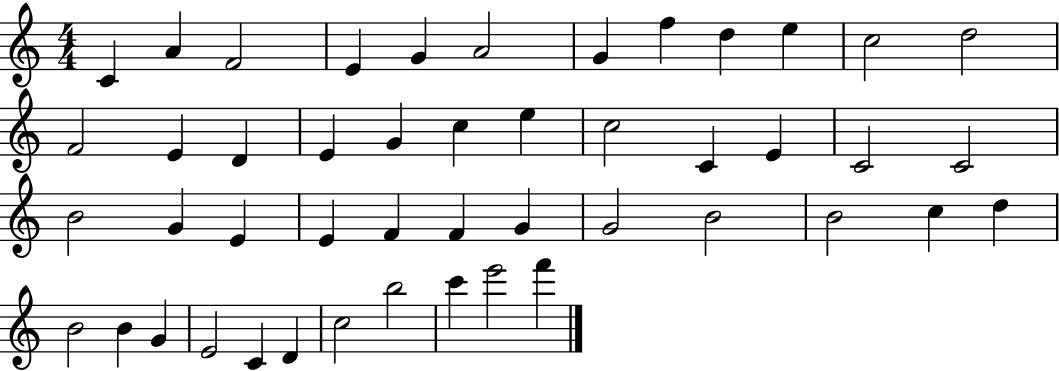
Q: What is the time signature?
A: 4/4